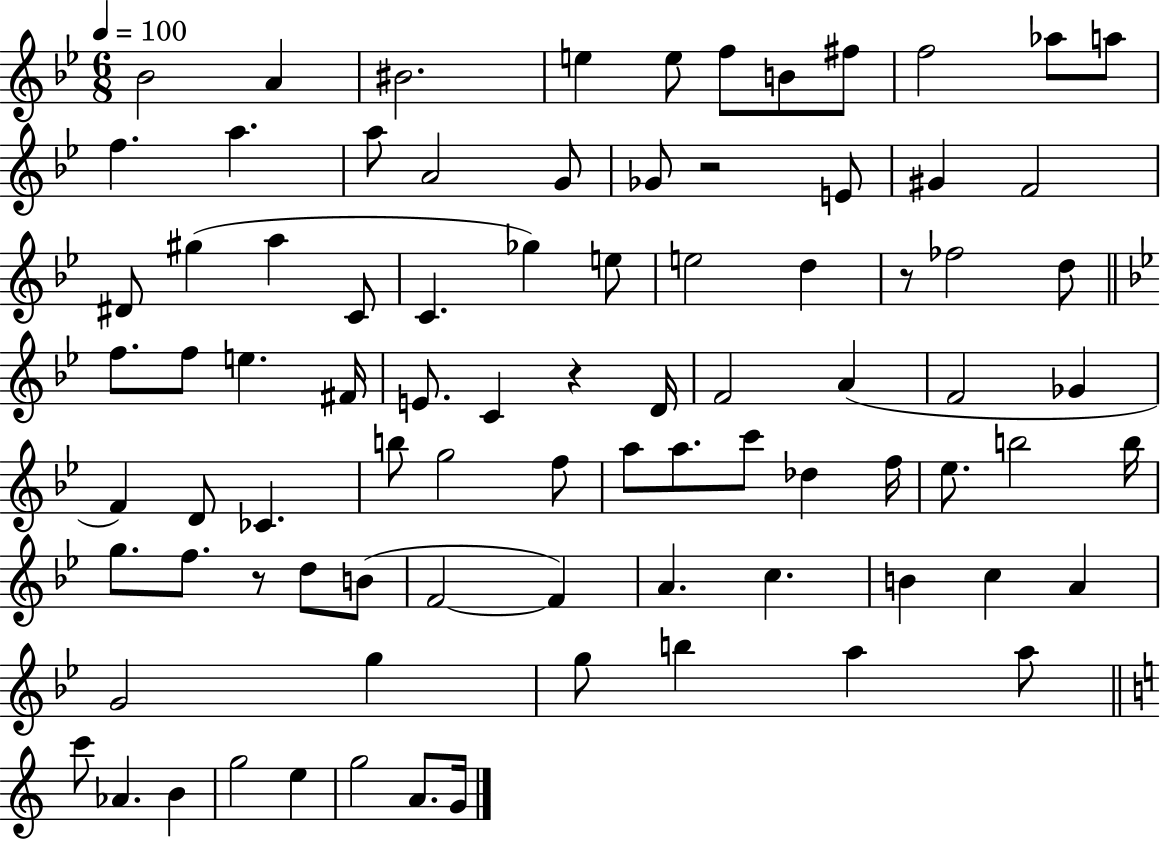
{
  \clef treble
  \numericTimeSignature
  \time 6/8
  \key bes \major
  \tempo 4 = 100
  bes'2 a'4 | bis'2. | e''4 e''8 f''8 b'8 fis''8 | f''2 aes''8 a''8 | \break f''4. a''4. | a''8 a'2 g'8 | ges'8 r2 e'8 | gis'4 f'2 | \break dis'8 gis''4( a''4 c'8 | c'4. ges''4) e''8 | e''2 d''4 | r8 fes''2 d''8 | \break \bar "||" \break \key bes \major f''8. f''8 e''4. fis'16 | e'8. c'4 r4 d'16 | f'2 a'4( | f'2 ges'4 | \break f'4) d'8 ces'4. | b''8 g''2 f''8 | a''8 a''8. c'''8 des''4 f''16 | ees''8. b''2 b''16 | \break g''8. f''8. r8 d''8 b'8( | f'2~ f'4) | a'4. c''4. | b'4 c''4 a'4 | \break g'2 g''4 | g''8 b''4 a''4 a''8 | \bar "||" \break \key c \major c'''8 aes'4. b'4 | g''2 e''4 | g''2 a'8. g'16 | \bar "|."
}